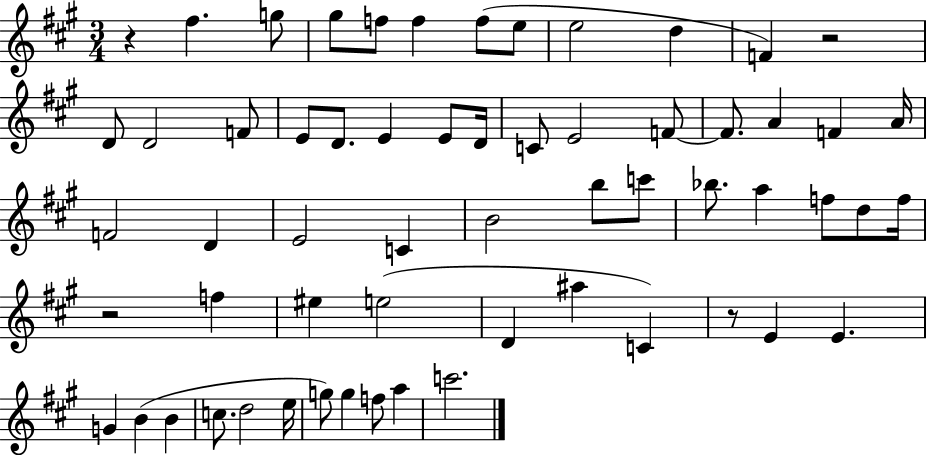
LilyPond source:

{
  \clef treble
  \numericTimeSignature
  \time 3/4
  \key a \major
  r4 fis''4. g''8 | gis''8 f''8 f''4 f''8( e''8 | e''2 d''4 | f'4) r2 | \break d'8 d'2 f'8 | e'8 d'8. e'4 e'8 d'16 | c'8 e'2 f'8~ | f'8. a'4 f'4 a'16 | \break f'2 d'4 | e'2 c'4 | b'2 b''8 c'''8 | bes''8. a''4 f''8 d''8 f''16 | \break r2 f''4 | eis''4 e''2( | d'4 ais''4 c'4) | r8 e'4 e'4. | \break g'4 b'4( b'4 | c''8. d''2 e''16 | g''8) g''4 f''8 a''4 | c'''2. | \break \bar "|."
}